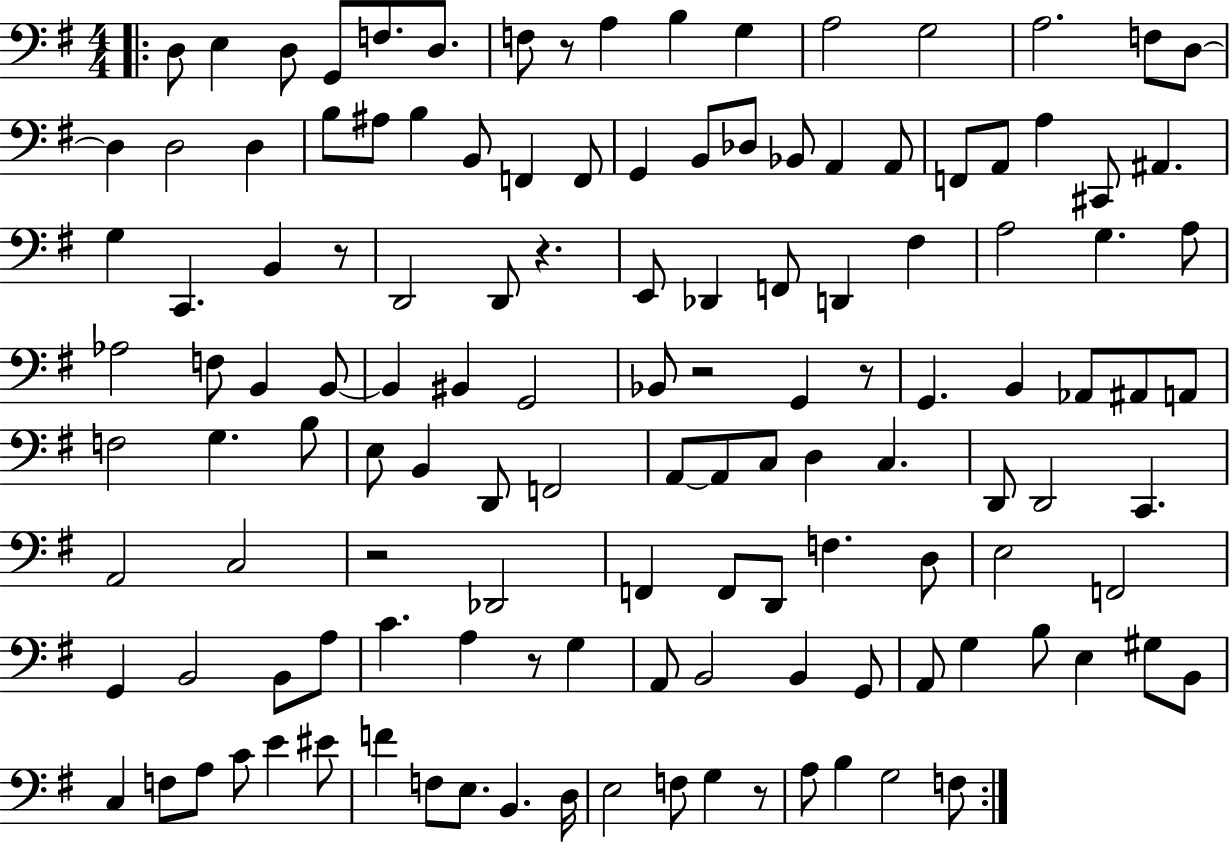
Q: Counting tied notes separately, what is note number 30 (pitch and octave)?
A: A2